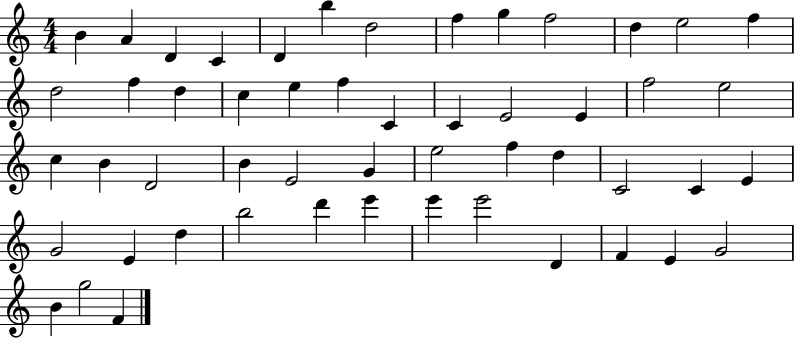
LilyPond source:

{
  \clef treble
  \numericTimeSignature
  \time 4/4
  \key c \major
  b'4 a'4 d'4 c'4 | d'4 b''4 d''2 | f''4 g''4 f''2 | d''4 e''2 f''4 | \break d''2 f''4 d''4 | c''4 e''4 f''4 c'4 | c'4 e'2 e'4 | f''2 e''2 | \break c''4 b'4 d'2 | b'4 e'2 g'4 | e''2 f''4 d''4 | c'2 c'4 e'4 | \break g'2 e'4 d''4 | b''2 d'''4 e'''4 | e'''4 e'''2 d'4 | f'4 e'4 g'2 | \break b'4 g''2 f'4 | \bar "|."
}